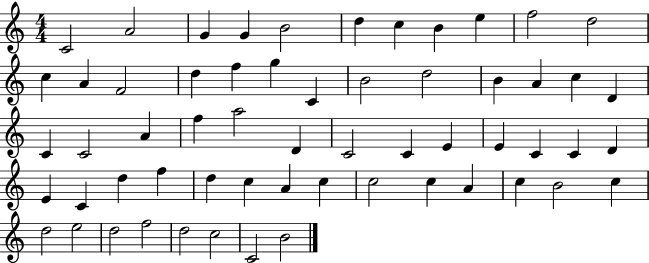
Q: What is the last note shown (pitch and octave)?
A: B4